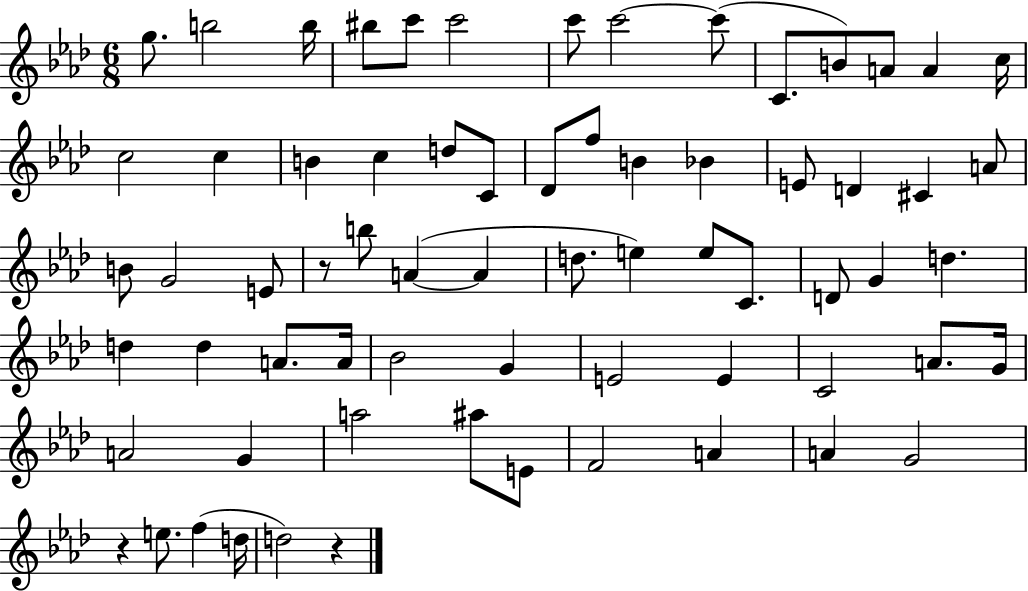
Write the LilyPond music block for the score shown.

{
  \clef treble
  \numericTimeSignature
  \time 6/8
  \key aes \major
  g''8. b''2 b''16 | bis''8 c'''8 c'''2 | c'''8 c'''2~ c'''8( | c'8. b'8) a'8 a'4 c''16 | \break c''2 c''4 | b'4 c''4 d''8 c'8 | des'8 f''8 b'4 bes'4 | e'8 d'4 cis'4 a'8 | \break b'8 g'2 e'8 | r8 b''8 a'4~( a'4 | d''8. e''4) e''8 c'8. | d'8 g'4 d''4. | \break d''4 d''4 a'8. a'16 | bes'2 g'4 | e'2 e'4 | c'2 a'8. g'16 | \break a'2 g'4 | a''2 ais''8 e'8 | f'2 a'4 | a'4 g'2 | \break r4 e''8. f''4( d''16 | d''2) r4 | \bar "|."
}